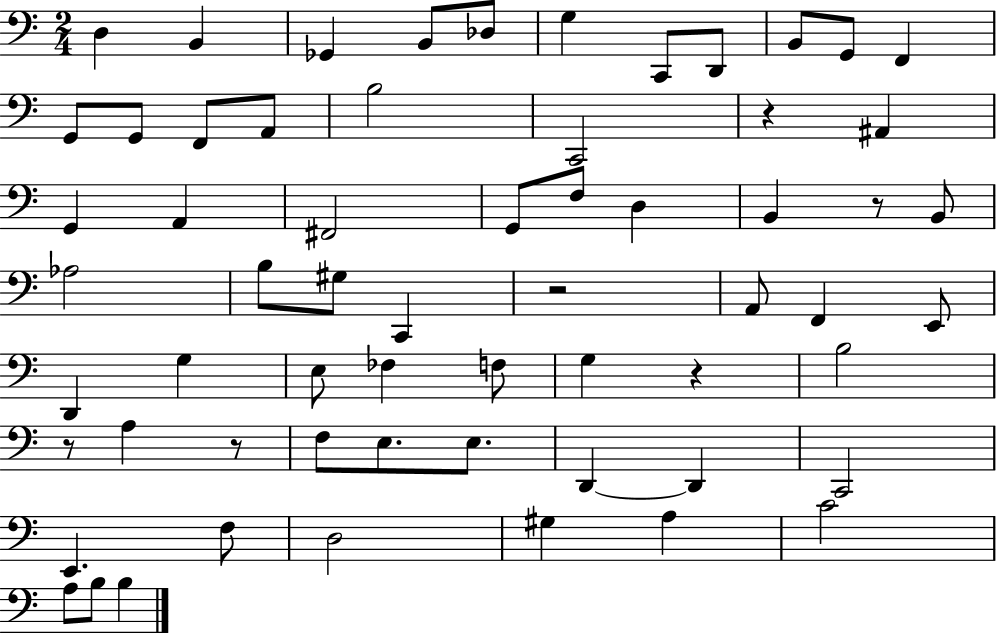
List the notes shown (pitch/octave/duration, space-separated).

D3/q B2/q Gb2/q B2/e Db3/e G3/q C2/e D2/e B2/e G2/e F2/q G2/e G2/e F2/e A2/e B3/h C2/h R/q A#2/q G2/q A2/q F#2/h G2/e F3/e D3/q B2/q R/e B2/e Ab3/h B3/e G#3/e C2/q R/h A2/e F2/q E2/e D2/q G3/q E3/e Fb3/q F3/e G3/q R/q B3/h R/e A3/q R/e F3/e E3/e. E3/e. D2/q D2/q C2/h E2/q. F3/e D3/h G#3/q A3/q C4/h A3/e B3/e B3/q